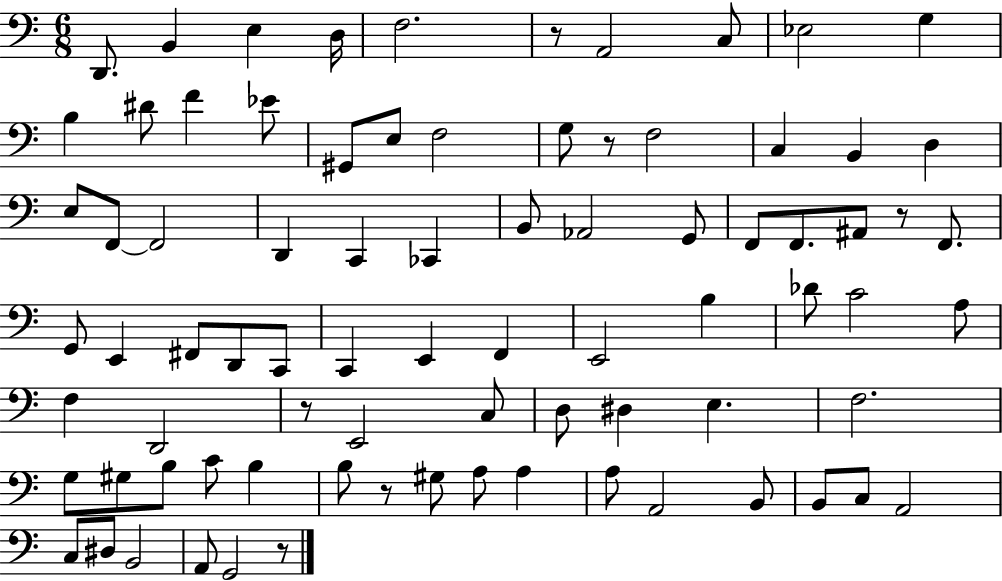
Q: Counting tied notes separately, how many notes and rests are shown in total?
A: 81